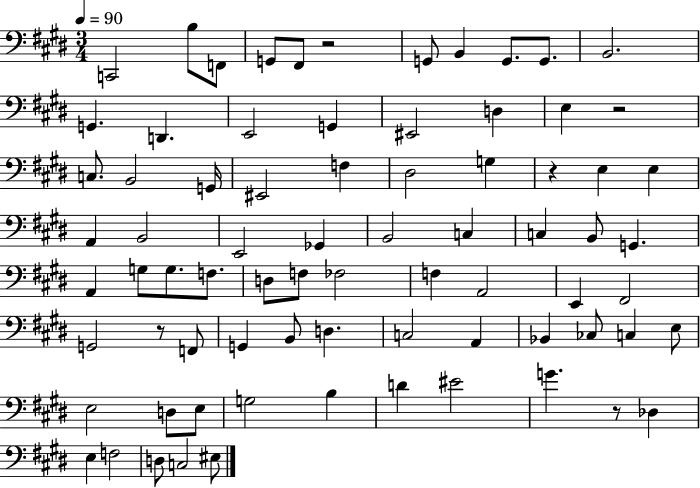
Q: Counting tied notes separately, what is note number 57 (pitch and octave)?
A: E3